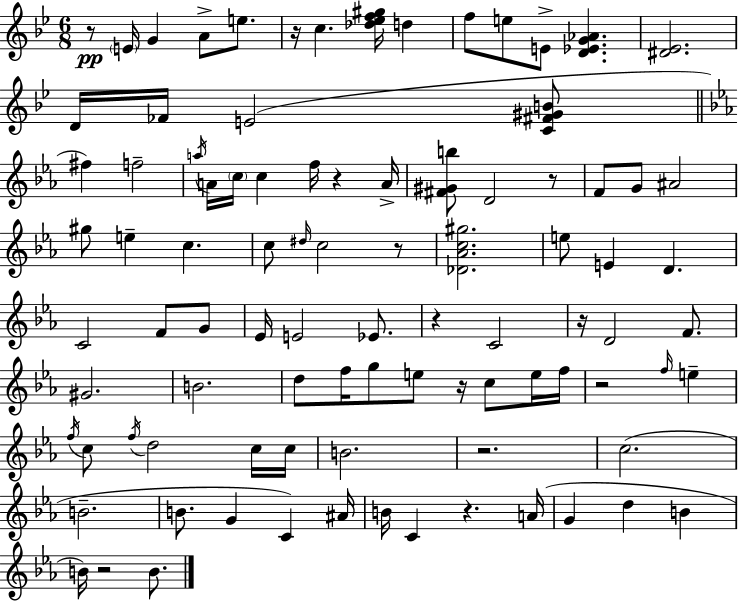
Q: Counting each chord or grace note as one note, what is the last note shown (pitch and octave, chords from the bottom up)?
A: B4